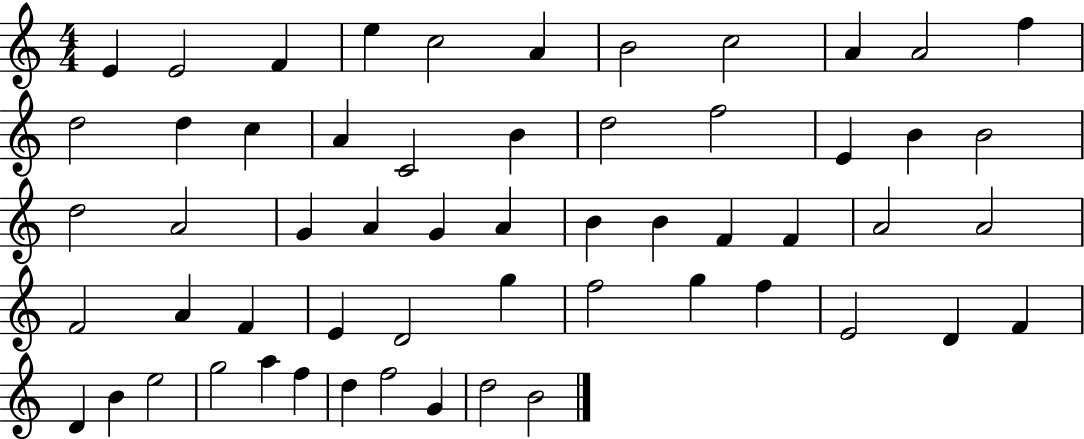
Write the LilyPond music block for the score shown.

{
  \clef treble
  \numericTimeSignature
  \time 4/4
  \key c \major
  e'4 e'2 f'4 | e''4 c''2 a'4 | b'2 c''2 | a'4 a'2 f''4 | \break d''2 d''4 c''4 | a'4 c'2 b'4 | d''2 f''2 | e'4 b'4 b'2 | \break d''2 a'2 | g'4 a'4 g'4 a'4 | b'4 b'4 f'4 f'4 | a'2 a'2 | \break f'2 a'4 f'4 | e'4 d'2 g''4 | f''2 g''4 f''4 | e'2 d'4 f'4 | \break d'4 b'4 e''2 | g''2 a''4 f''4 | d''4 f''2 g'4 | d''2 b'2 | \break \bar "|."
}